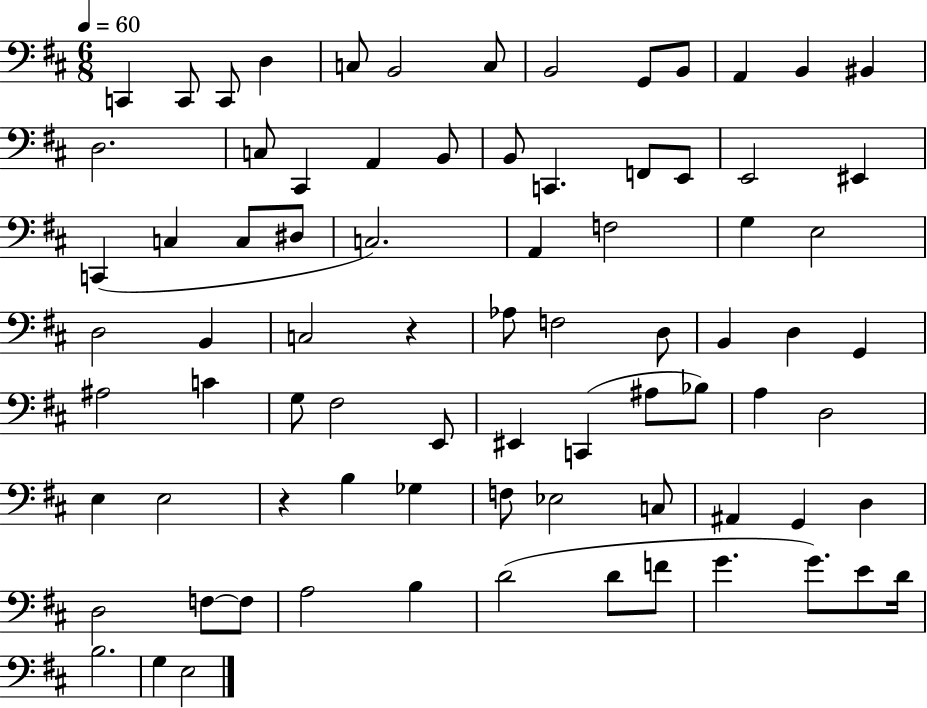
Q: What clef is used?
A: bass